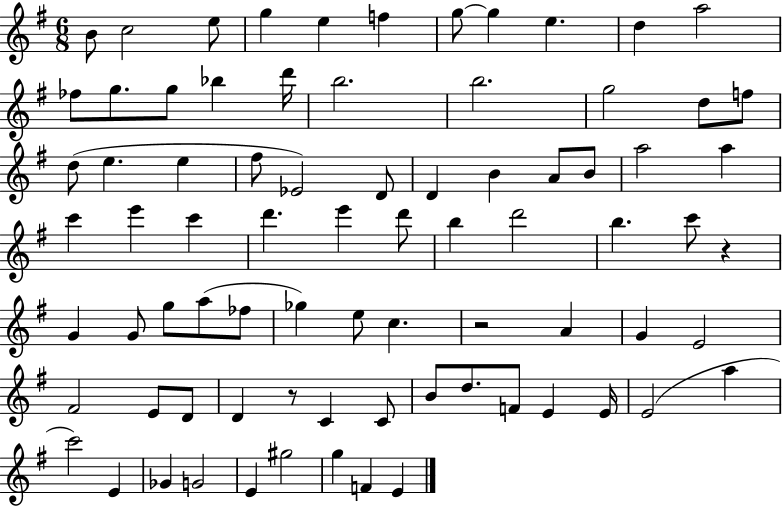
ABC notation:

X:1
T:
M:6/8
L:1/8
K:G
B c4 e | g2 e2 =f2 | g- g2 e3 | d2 a4 |
_f g3/2 g _b2 d'/2 | b6 | b6 | g4 d =f |
(d e3 e2 | f _E4) D | D2 B2 A B | a4 a2 |
c'2 e'2 c'2 | d'3 e'2 d' | b2 d'4 | b3 c' z2 |
G2 G g (a _f | _g2) e c3 | z4 A2 | G2 E4 |
F4 E D | D2 z C2 C | B d3/2 =F E2 E/2 | (E4 a2 |
c'4) E2 | _G2 =G4 | E2 ^g4 | g2 =F2 E2 |]